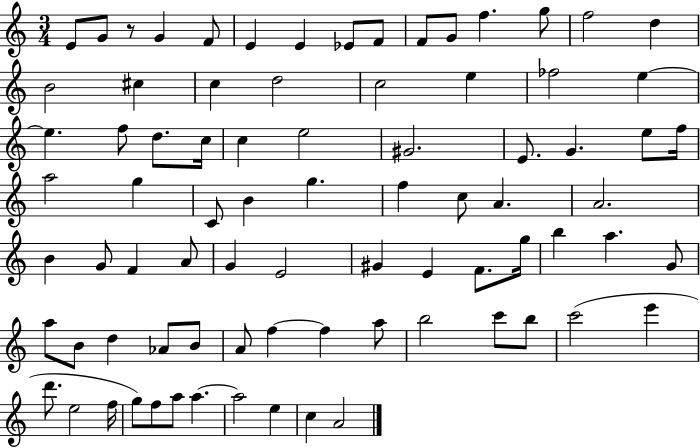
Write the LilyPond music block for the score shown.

{
  \clef treble
  \numericTimeSignature
  \time 3/4
  \key c \major
  e'8 g'8 r8 g'4 f'8 | e'4 e'4 ees'8 f'8 | f'8 g'8 f''4. g''8 | f''2 d''4 | \break b'2 cis''4 | c''4 d''2 | c''2 e''4 | fes''2 e''4~ | \break e''4. f''8 d''8. c''16 | c''4 e''2 | gis'2. | e'8. g'4. e''8 f''16 | \break a''2 g''4 | c'8 b'4 g''4. | f''4 c''8 a'4. | a'2. | \break b'4 g'8 f'4 a'8 | g'4 e'2 | gis'4 e'4 f'8. g''16 | b''4 a''4. g'8 | \break a''8 b'8 d''4 aes'8 b'8 | a'8 f''4~ f''4 a''8 | b''2 c'''8 b''8 | c'''2( e'''4 | \break d'''8. e''2 f''16 | g''8) f''8 a''8 a''4.~ | a''2 e''4 | c''4 a'2 | \break \bar "|."
}